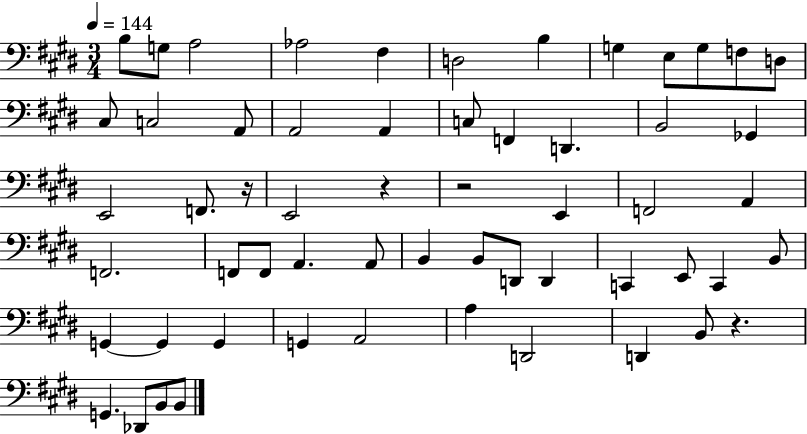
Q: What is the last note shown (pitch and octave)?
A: B2